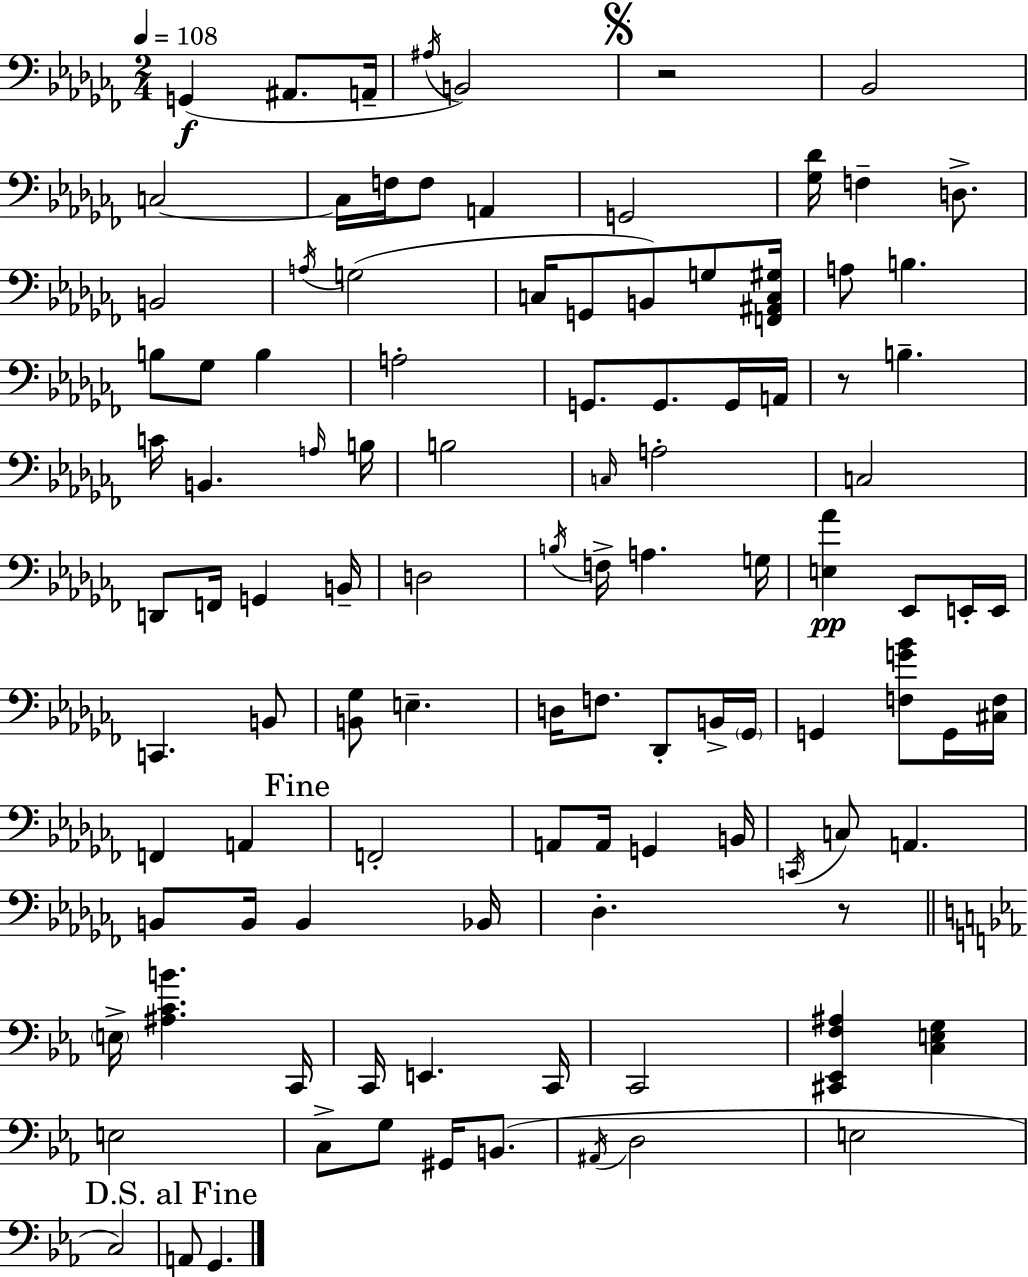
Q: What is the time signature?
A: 2/4